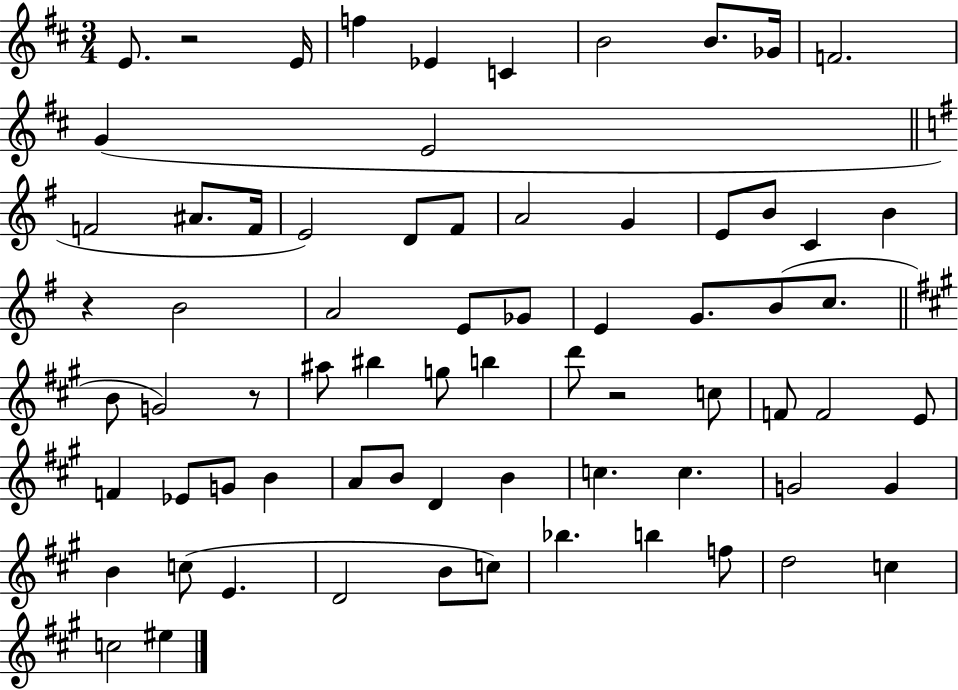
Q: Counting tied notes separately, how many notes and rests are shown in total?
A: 71